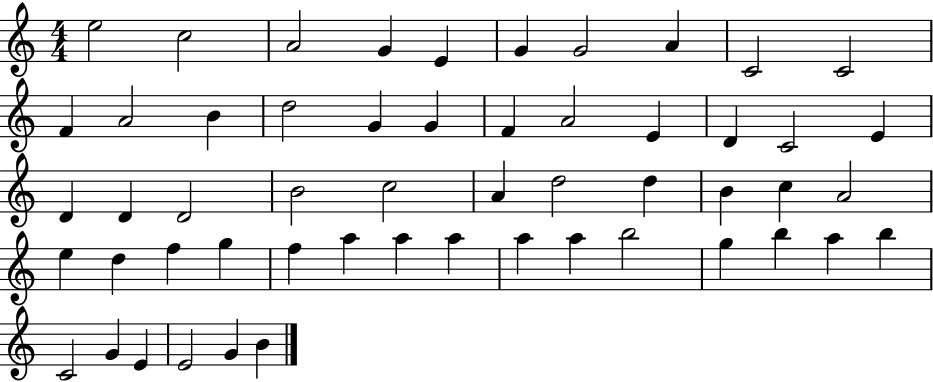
X:1
T:
M:4/4
L:1/8
K:C
e4 c4 | A4 G2 E2 | G2 G4 A2 | C4 C4 |
F2 A4 B2 | d4 G2 G2 | F2 A4 E2 | D2 C4 E2 |
D2 D2 D4 | B4 c4 | A2 d4 d2 | B2 c2 A4 |
e2 d2 f2 g2 | f2 a2 a2 a2 | a2 a2 b4 | g2 b2 a2 b2 |
C4 G2 E2 | E4 G2 B2 |]